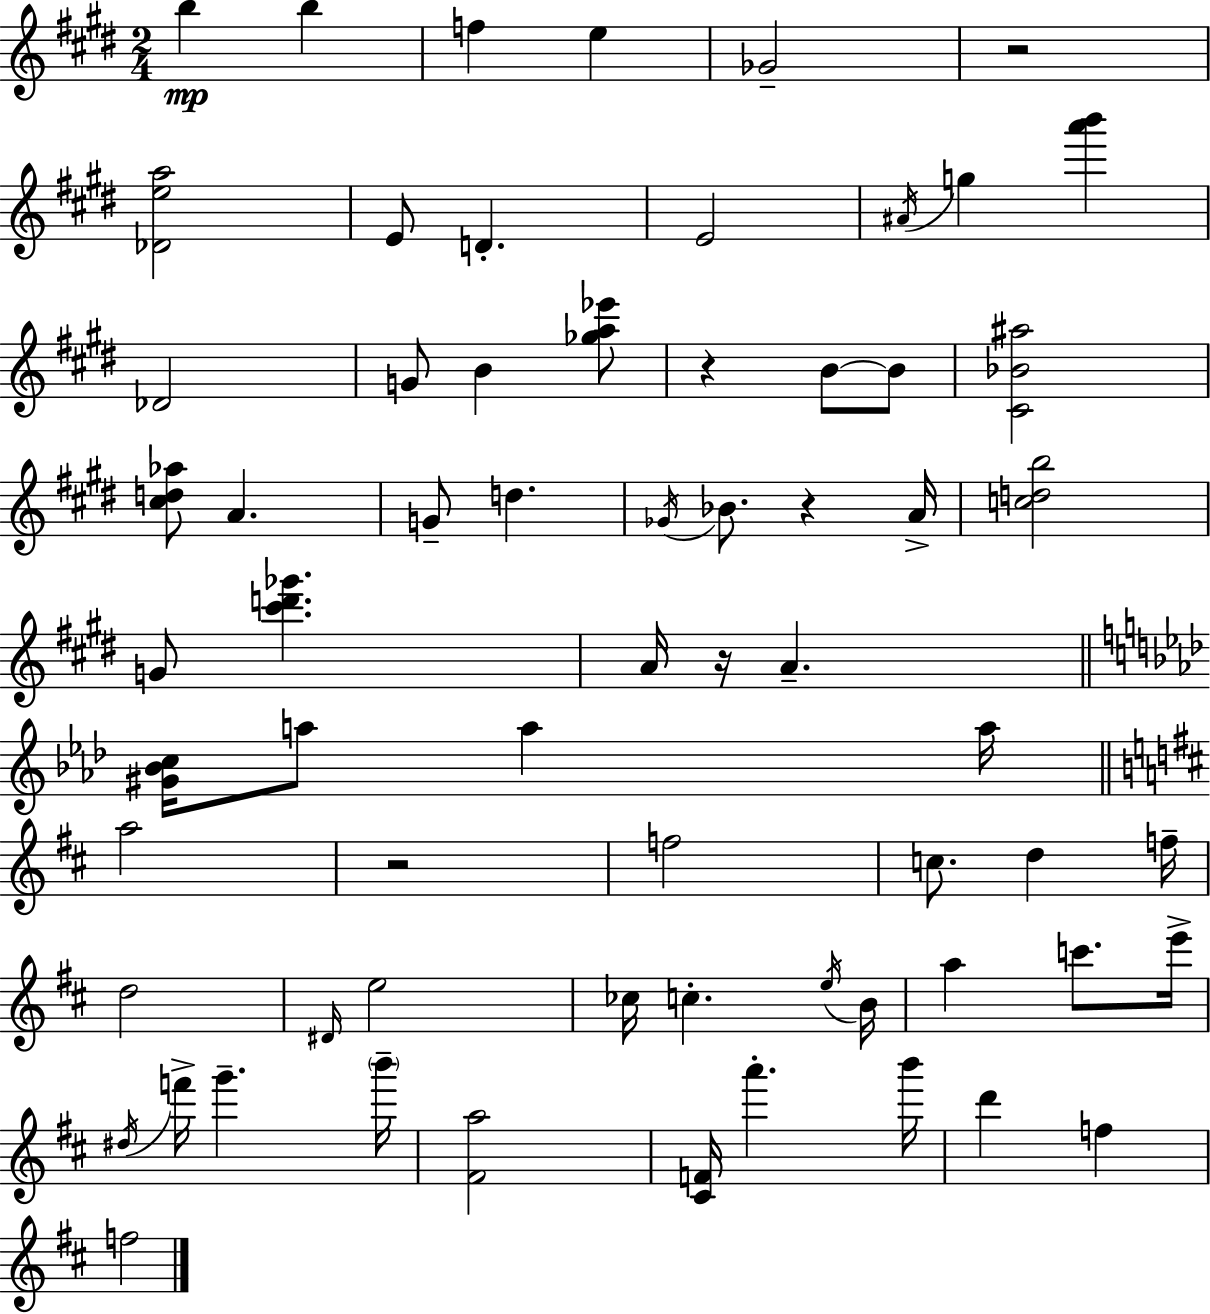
X:1
T:
M:2/4
L:1/8
K:E
!mp!b2 b2 | =f2 e2 | !tenuto!_G4 | z4 |
[_Dea]4 | E .=D3 | E4 | {/^A/2} =g2 [=a'b']2 |
_D4 | =G B2 [_ga_e'] | z2 B- B | [C_B^a]4 |
[c=d_a] =A3 | !tenuto!=G =d3 | {/_G/2} _B3/2 z2 !accent!A/2 | [=c=db]4 |
=G [c'=d'_g']3 | A/2 z/2 !tenuto!A3 ||
K:Fm
[^GBc]/2 =a =a2 =a/2 ||
K:Bm
a4 | z4 | =f4 | =c3/2 d2 !tenuto!=f/2 |
d4 | {^D/2} e4 | _c/2 .=c3 {/e/2} B/2 | a2 =c'3/2 !accent!e'/2 |
{/^d/2} !accent!=f'/2 !tenuto!g'3 !tenuto!b'/2 | [Fa]4 | [C=F]/2 .a'3 b'/2 | d'2 =f2 |
=f4 |]